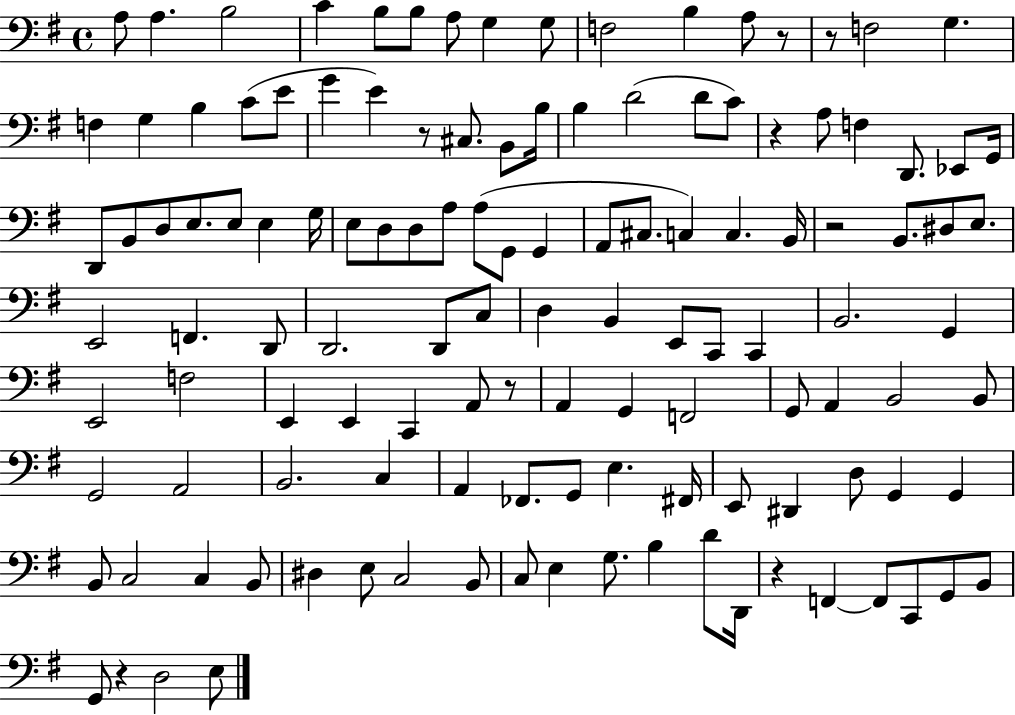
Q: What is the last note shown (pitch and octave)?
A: E3